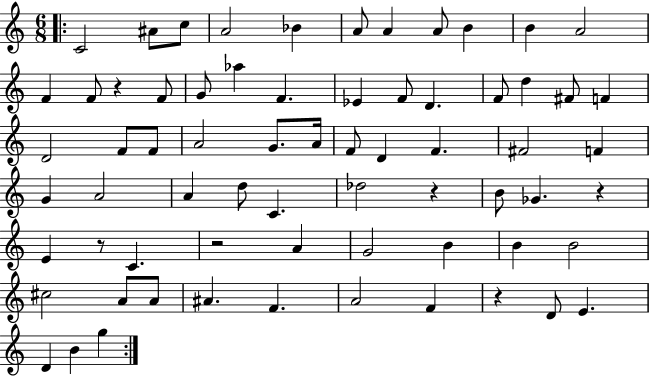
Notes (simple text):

C4/h A#4/e C5/e A4/h Bb4/q A4/e A4/q A4/e B4/q B4/q A4/h F4/q F4/e R/q F4/e G4/e Ab5/q F4/q. Eb4/q F4/e D4/q. F4/e D5/q F#4/e F4/q D4/h F4/e F4/e A4/h G4/e. A4/s F4/e D4/q F4/q. F#4/h F4/q G4/q A4/h A4/q D5/e C4/q. Db5/h R/q B4/e Gb4/q. R/q E4/q R/e C4/q. R/h A4/q G4/h B4/q B4/q B4/h C#5/h A4/e A4/e A#4/q. F4/q. A4/h F4/q R/q D4/e E4/q. D4/q B4/q G5/q